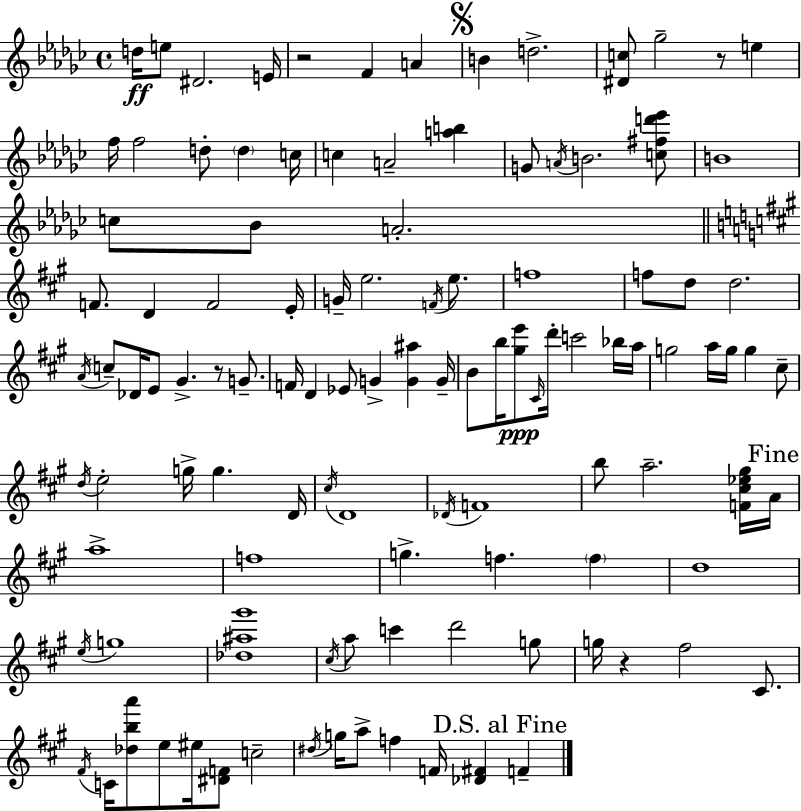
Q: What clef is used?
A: treble